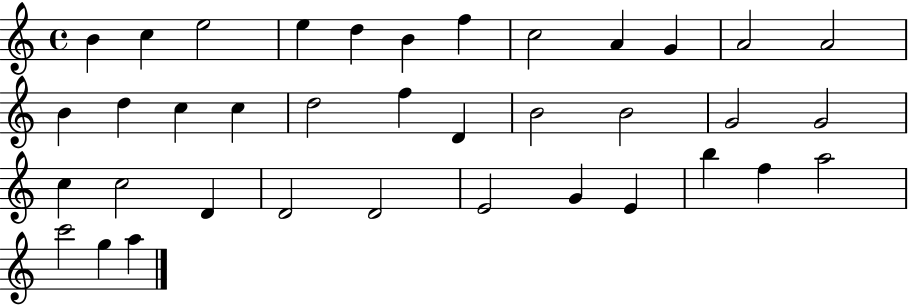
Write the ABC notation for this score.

X:1
T:
M:C
L:1/8
K:C
B2 c2 e4 | e2 d2 B2 f2 | c4 A2 G2 | A4 A4 |
B2 d2 c2 c2 | d4 f2 D2 | B4 B4 | G4 G4 |
c2 c4 D2 | D4 D4 | E4 G2 E2 | b2 f2 a4 |
c'4 g2 a2 |]